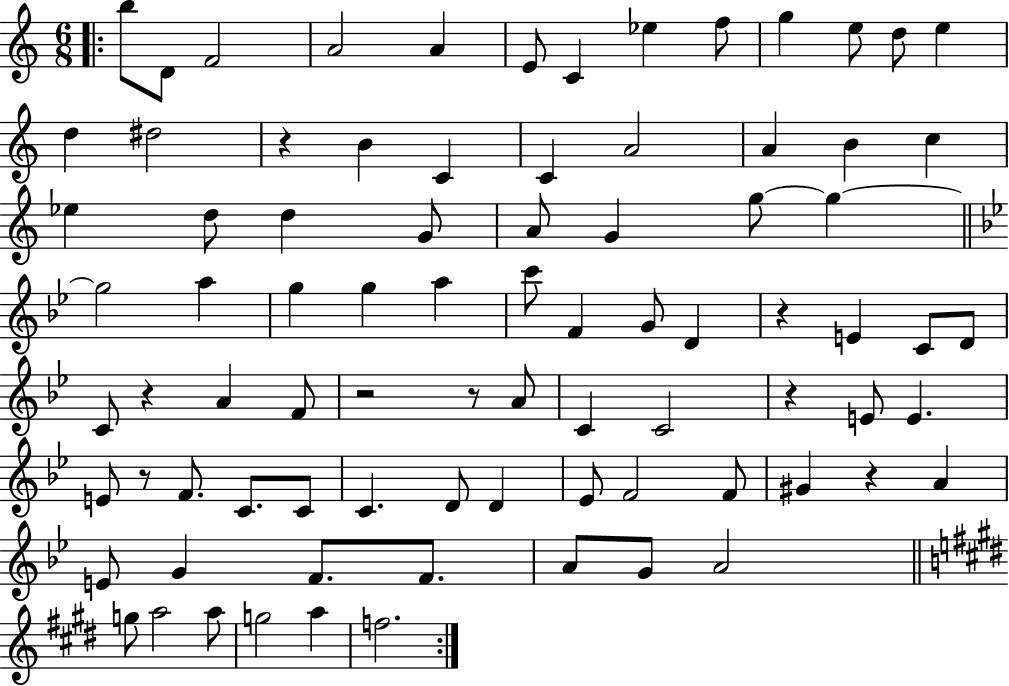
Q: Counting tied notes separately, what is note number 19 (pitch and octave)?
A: A4